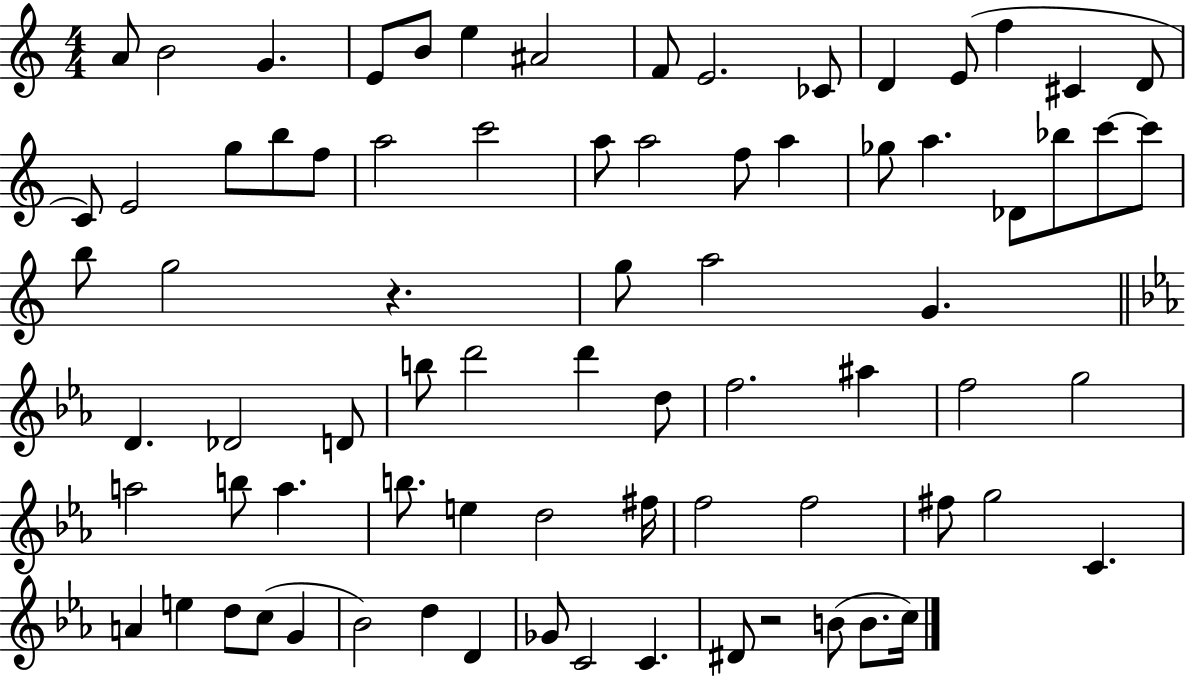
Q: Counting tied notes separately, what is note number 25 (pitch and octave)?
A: F5